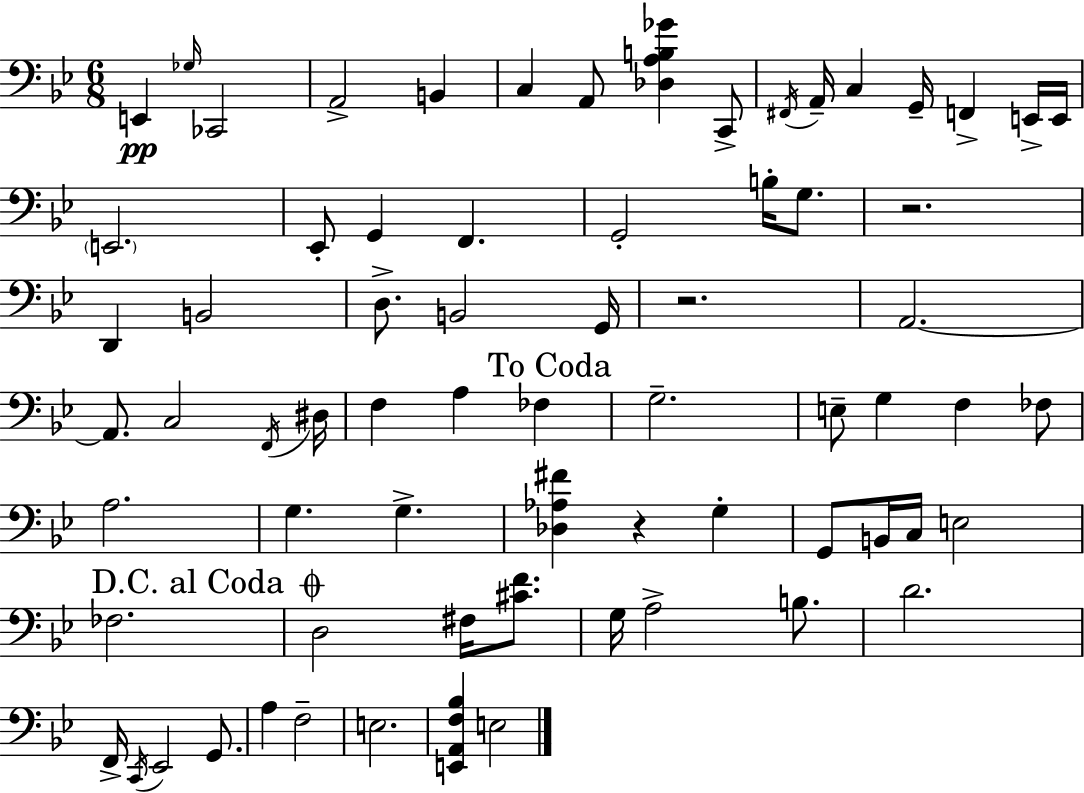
{
  \clef bass
  \numericTimeSignature
  \time 6/8
  \key bes \major
  e,4\pp \grace { ges16 } ces,2 | a,2-> b,4 | c4 a,8 <des a b ges'>4 c,8-> | \acciaccatura { fis,16 } a,16-- c4 g,16-- f,4-> e,16-> e,16 | \break \parenthesize e,2. | ees,8-. g,4 f,4. | g,2-. b16-. g8. | r2. | \break d,4 b,2 | d8.-> b,2 g,16 | r2. | a,2.~ | \break a,8. c2 \acciaccatura { f,16 } dis16 | f4 a4 fes4 | \once \override Score.RehearsalMark.break-visibility = #begin-of-line-invisible \once \override Score.RehearsalMark.self-alignment-X = #RIGHT \mark "To Coda" g2.-- | e8-- g4 f4 fes8 | \break a2. | g4. g4.-> | <des aes fis'>4 r4 g4-. | g,8 b,16 c16 e2 | \break fes2. | \once \override Score.RehearsalMark.break-visibility = #begin-of-line-invisible \once \override Score.RehearsalMark.self-alignment-X = #RIGHT \mark "D.C. al Coda" <>^\markup { \musicglyph "scripts.coda" } d2 fis16 <cis' f'>8. | g16 a2-> b8. | d'2. | \break f,16-> \acciaccatura { c,16 } ees,2 g,8. | a4 f2-- | e2. | <e, a, f bes>4 e2 | \break \bar "|."
}